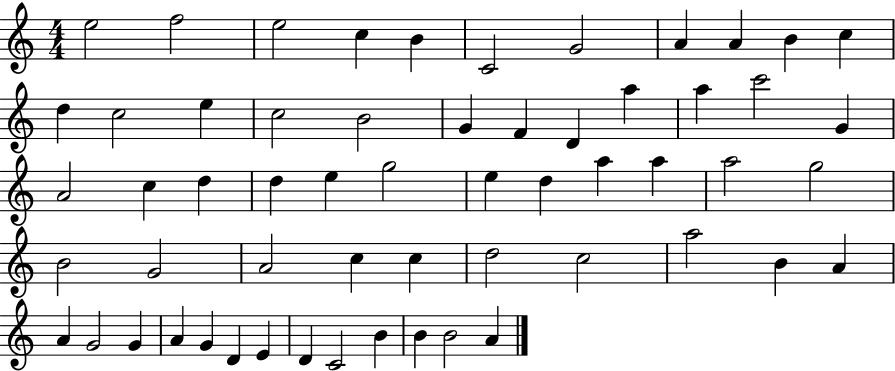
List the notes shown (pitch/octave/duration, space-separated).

E5/h F5/h E5/h C5/q B4/q C4/h G4/h A4/q A4/q B4/q C5/q D5/q C5/h E5/q C5/h B4/h G4/q F4/q D4/q A5/q A5/q C6/h G4/q A4/h C5/q D5/q D5/q E5/q G5/h E5/q D5/q A5/q A5/q A5/h G5/h B4/h G4/h A4/h C5/q C5/q D5/h C5/h A5/h B4/q A4/q A4/q G4/h G4/q A4/q G4/q D4/q E4/q D4/q C4/h B4/q B4/q B4/h A4/q